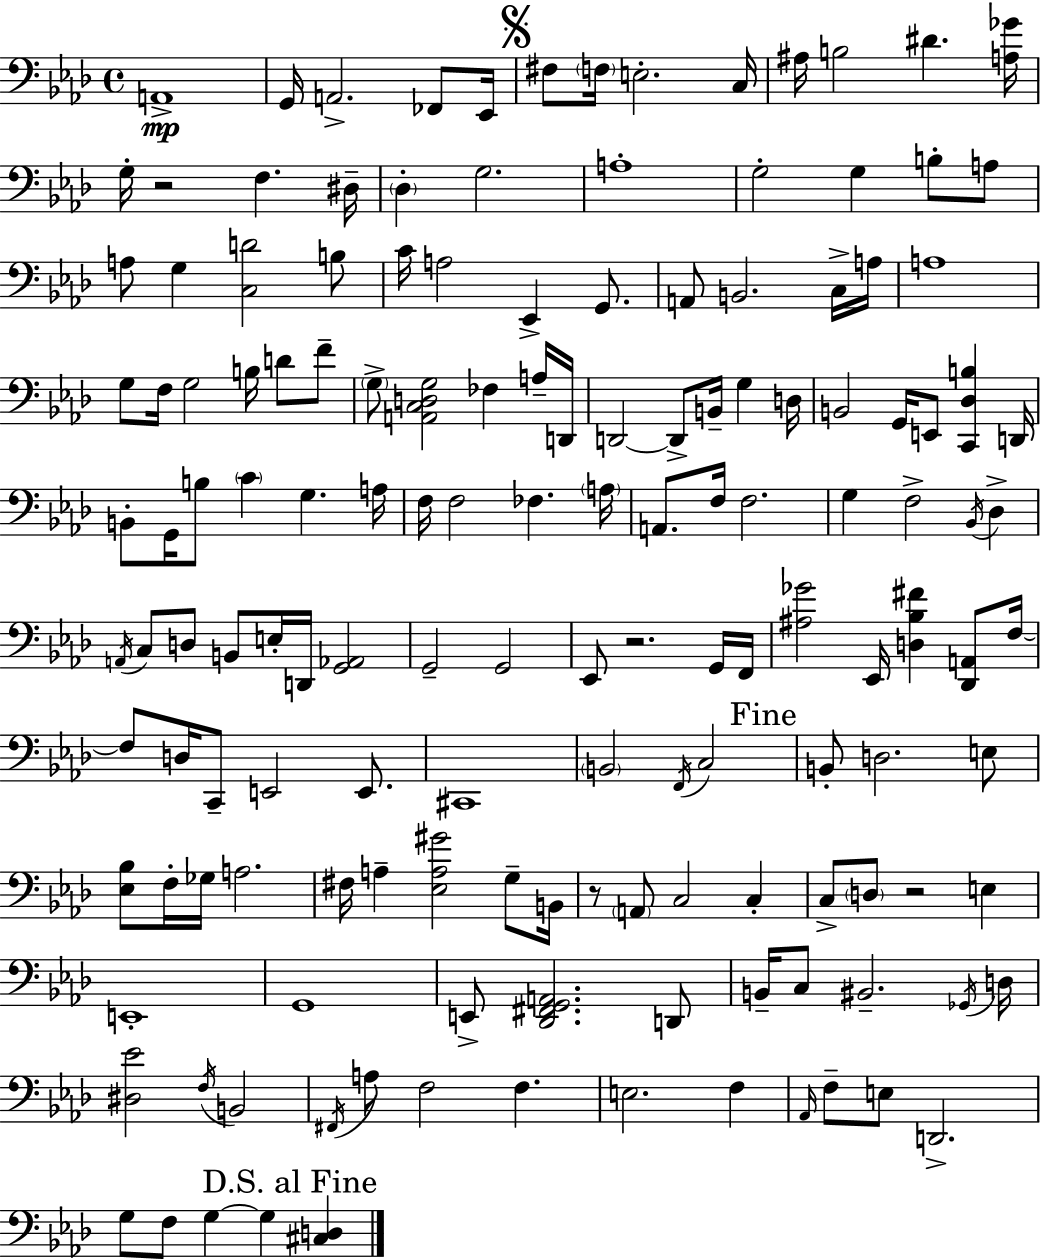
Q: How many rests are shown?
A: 4